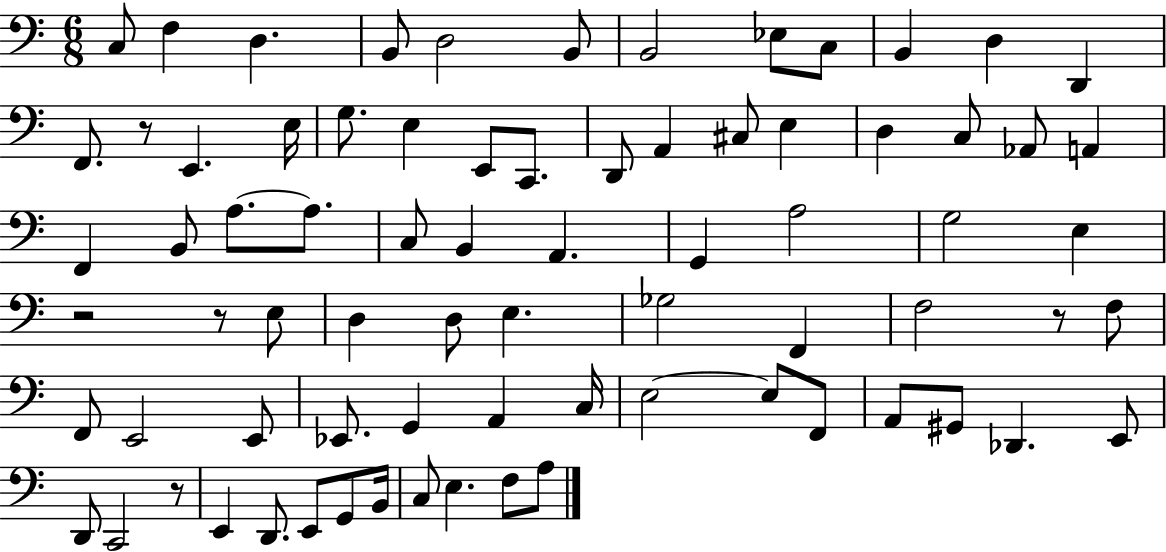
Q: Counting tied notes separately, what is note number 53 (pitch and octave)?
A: C3